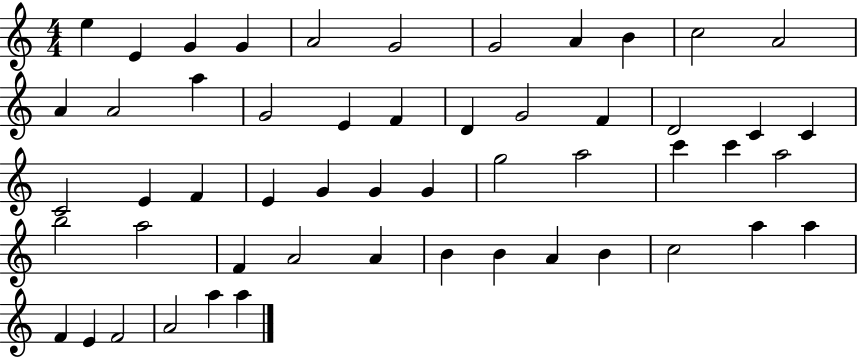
E5/q E4/q G4/q G4/q A4/h G4/h G4/h A4/q B4/q C5/h A4/h A4/q A4/h A5/q G4/h E4/q F4/q D4/q G4/h F4/q D4/h C4/q C4/q C4/h E4/q F4/q E4/q G4/q G4/q G4/q G5/h A5/h C6/q C6/q A5/h B5/h A5/h F4/q A4/h A4/q B4/q B4/q A4/q B4/q C5/h A5/q A5/q F4/q E4/q F4/h A4/h A5/q A5/q